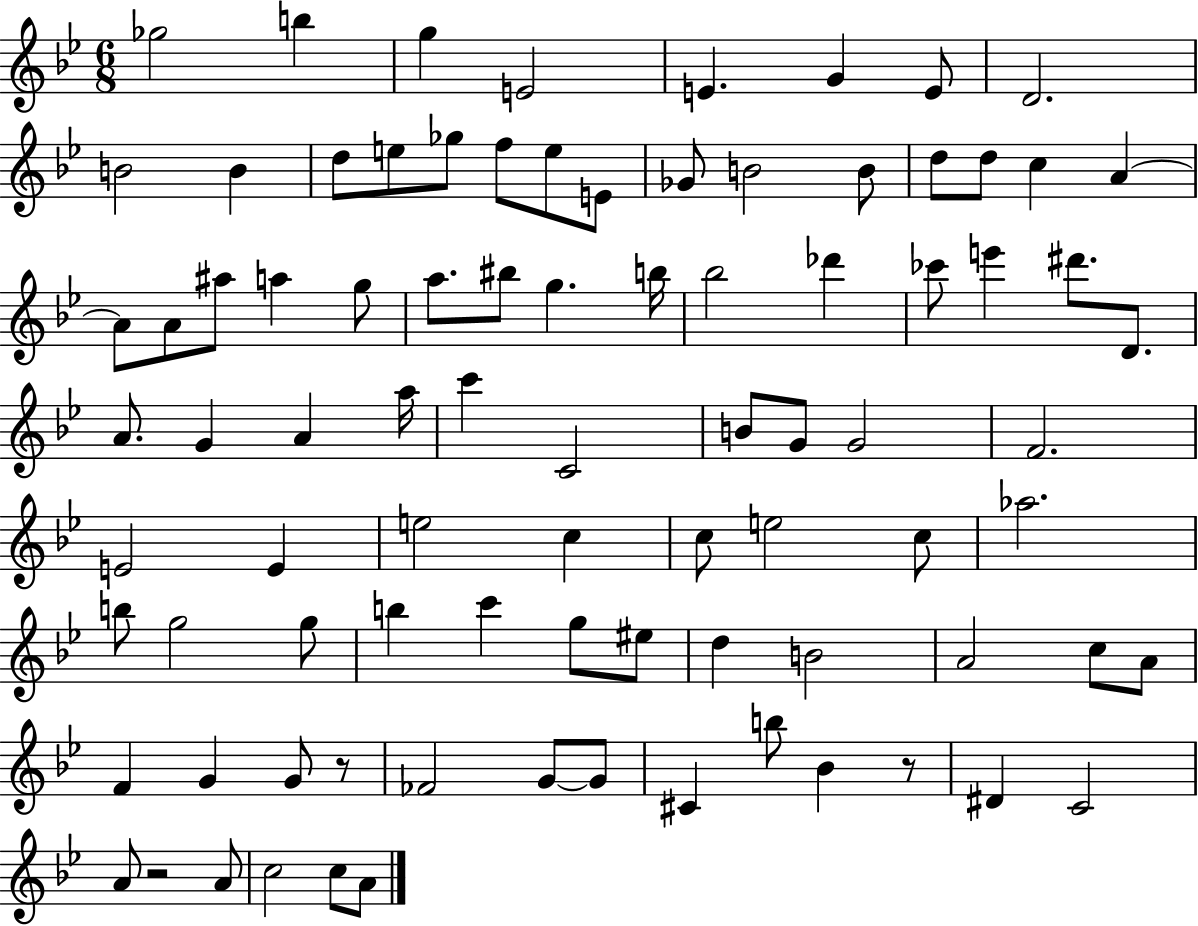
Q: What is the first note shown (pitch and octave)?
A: Gb5